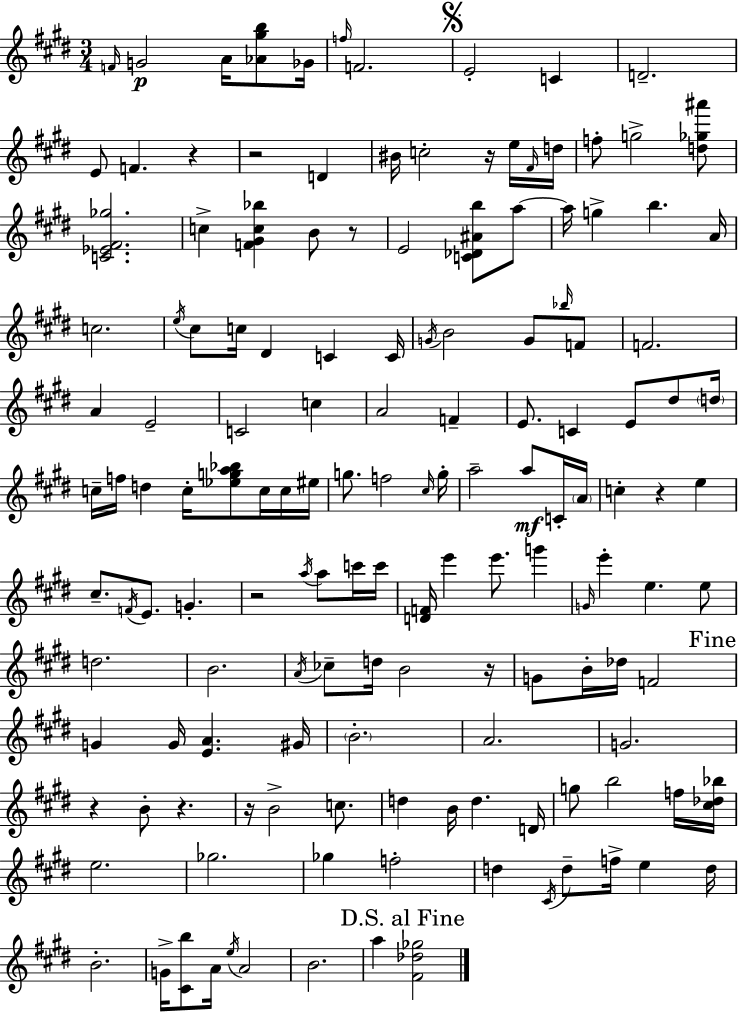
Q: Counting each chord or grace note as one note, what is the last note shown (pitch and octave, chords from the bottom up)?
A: [F#4,Db5,Gb5]